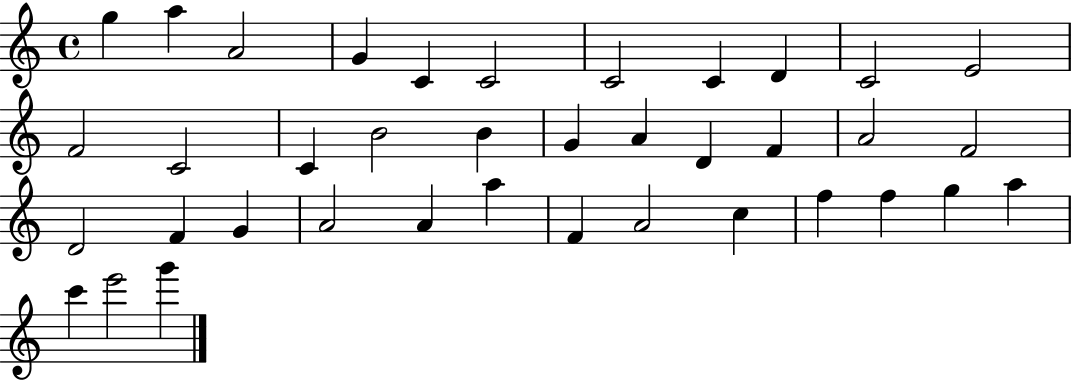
G5/q A5/q A4/h G4/q C4/q C4/h C4/h C4/q D4/q C4/h E4/h F4/h C4/h C4/q B4/h B4/q G4/q A4/q D4/q F4/q A4/h F4/h D4/h F4/q G4/q A4/h A4/q A5/q F4/q A4/h C5/q F5/q F5/q G5/q A5/q C6/q E6/h G6/q